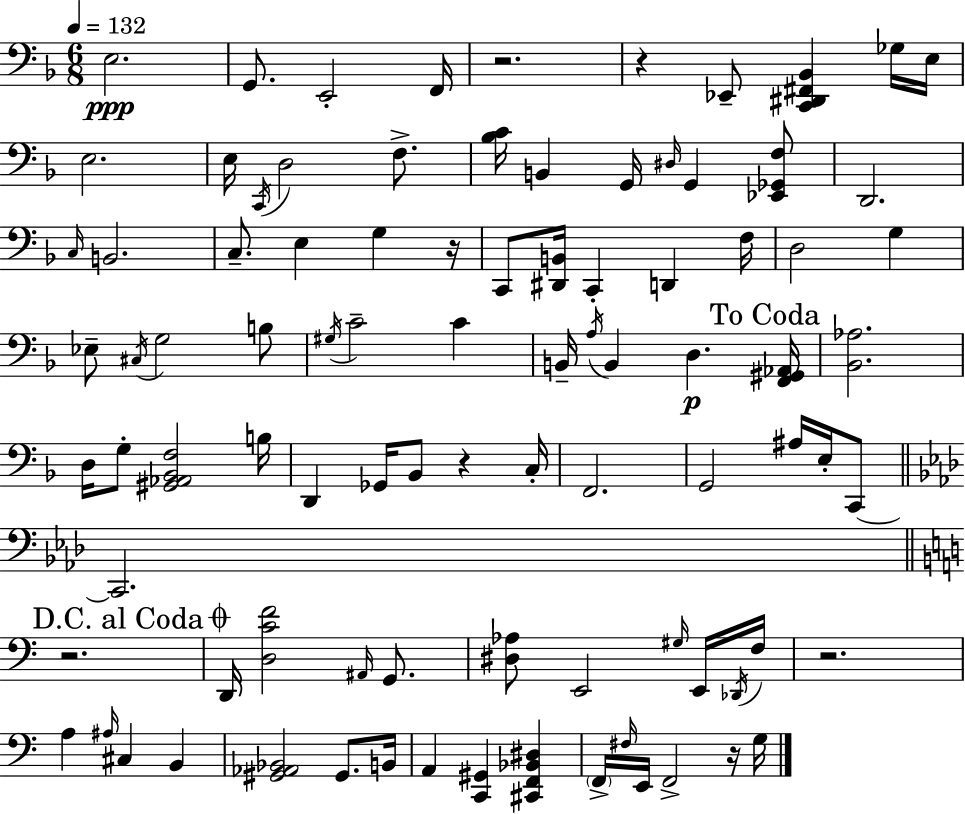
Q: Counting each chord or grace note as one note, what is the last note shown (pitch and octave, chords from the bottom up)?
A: G3